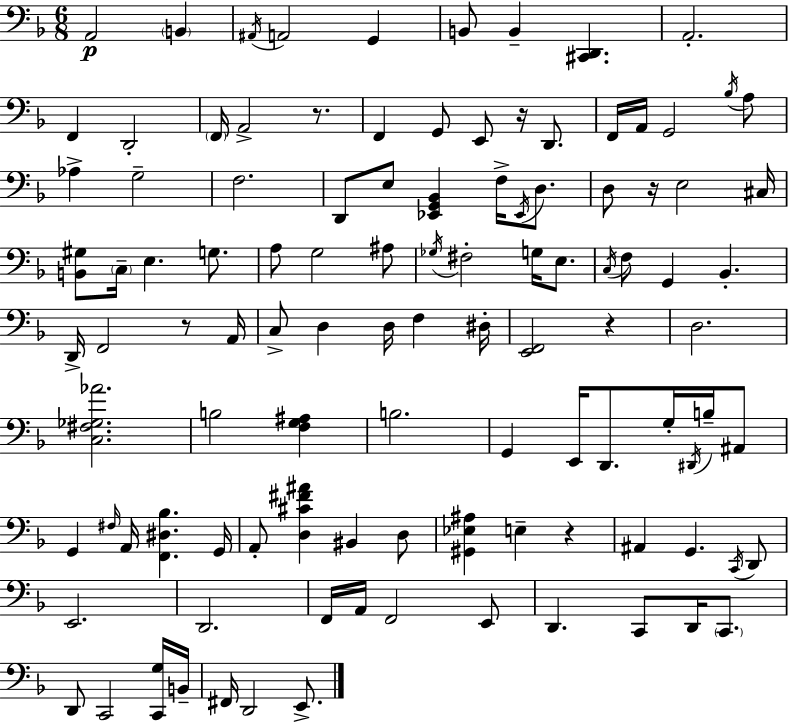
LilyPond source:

{
  \clef bass
  \numericTimeSignature
  \time 6/8
  \key f \major
  a,2\p \parenthesize b,4 | \acciaccatura { ais,16 } a,2 g,4 | b,8 b,4-- <cis, d,>4. | a,2.-. | \break f,4 d,2-. | \parenthesize f,16 a,2-> r8. | f,4 g,8 e,8 r16 d,8. | f,16 a,16 g,2 \acciaccatura { bes16 } a8 | \break aes4-> g2-- | f2. | d,8 e8 <ees, g, bes,>4 f16-> \acciaccatura { ees,16 } d8. | d8 r16 e2 cis16 | \break <b, gis>8 \parenthesize c16-- e4. g8. | a8 g2 ais8 | \acciaccatura { ges16 } fis2-. g16 e8. | \acciaccatura { c16 } f8 g,4 bes,4.-. | \break d,16-> f,2 r8 a,16 | c8-> d4 d16 f4 dis16-. | <e, f,>2 r4 | d2. | \break <c fis ges aes'>2. | b2 <f g ais>4 | b2. | g,4 e,16 d,8. g16-. \acciaccatura { dis,16 } b16-- ais,8 | \break g,4 \grace { fis16 } a,16 <f, dis bes>4. g,16 | a,8-. <d cis' fis' ais'>4 bis,4 d8 | <gis, ees ais>4 e4-- r4 | ais,4 g,4. \acciaccatura { c,16 } d,8 | \break e,2. | d,2. | f,16 a,16 f,2 e,8 | d,4. c,8 d,16 \parenthesize c,8. | \break d,8 c,2 <c, g>16 b,16-- | fis,16 d,2 e,8.-> | \bar "|."
}